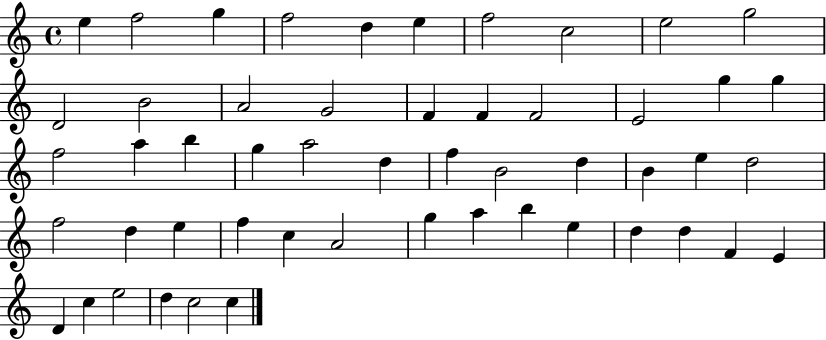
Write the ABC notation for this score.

X:1
T:
M:C
L:1/8
K:C
e2 f4 g2 | f4 d2 e2 | f4 c4 | e4 g4 |
D4 B4 | A4 G4 | F2 F2 F4 | E4 g2 g2 |
f4 a2 b2 | g2 a4 d2 | f2 B4 d2 | B2 e2 d4 |
f4 d2 e2 | f2 c2 A4 | g2 a2 b2 e2 | d2 d2 F2 E2 |
D2 c2 e4 | d2 c4 c2 |]